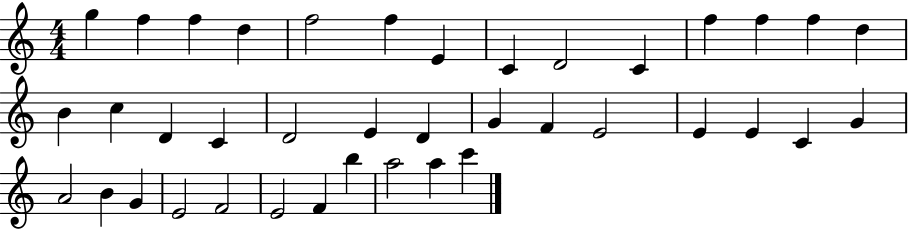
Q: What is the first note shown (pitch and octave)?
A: G5